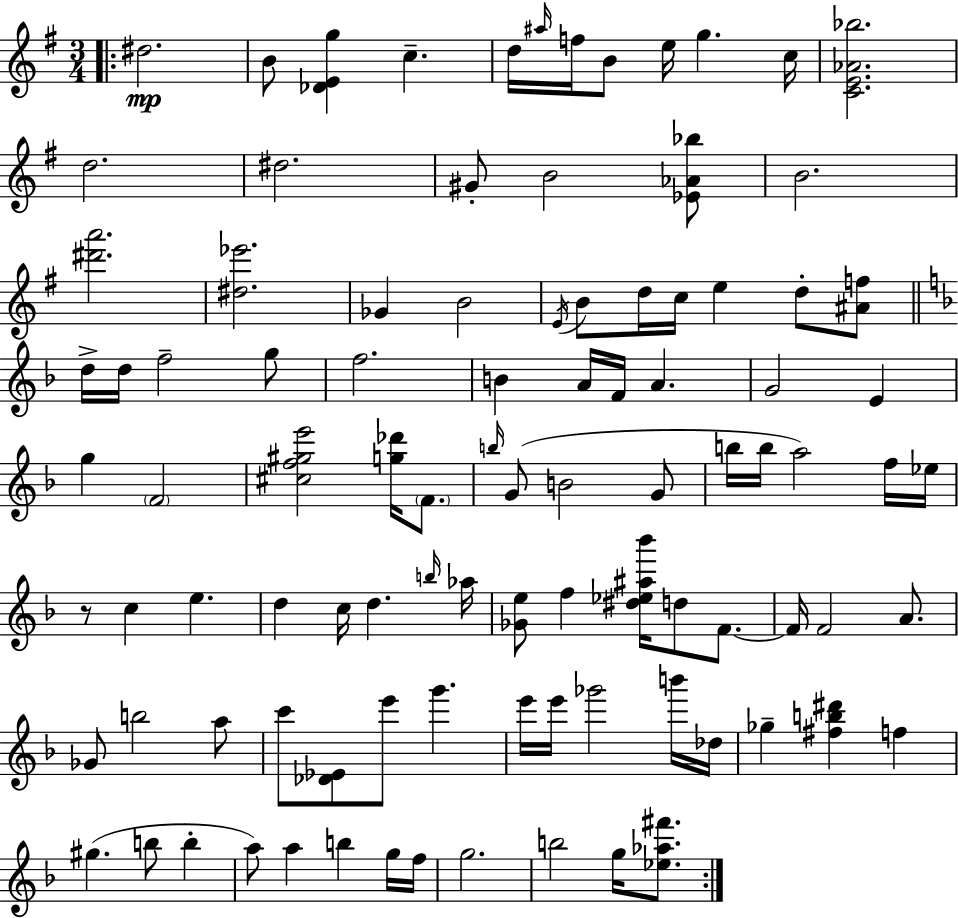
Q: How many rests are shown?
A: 1